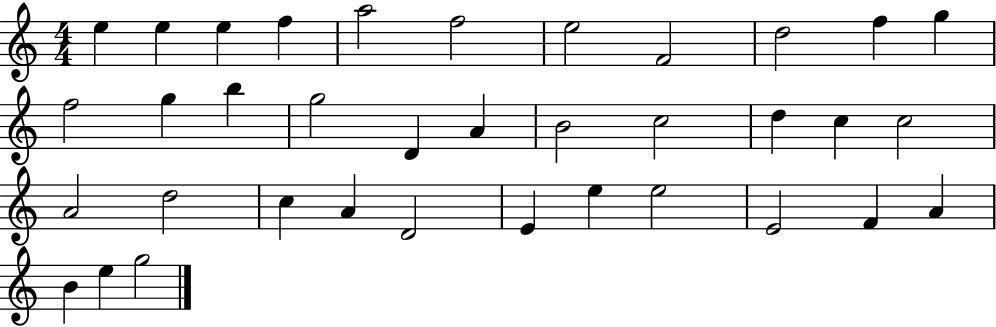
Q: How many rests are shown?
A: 0